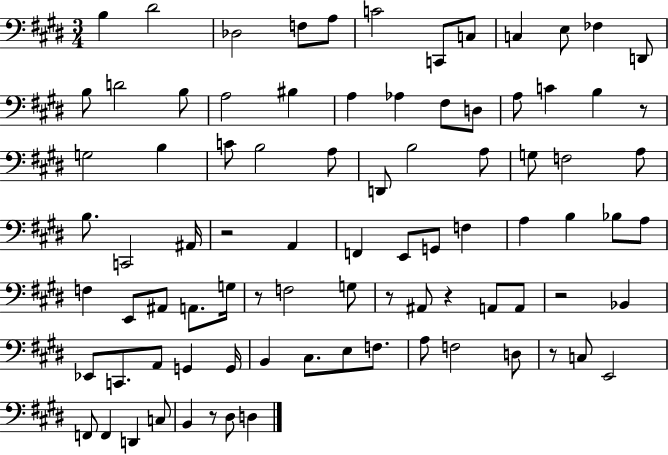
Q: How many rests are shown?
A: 8